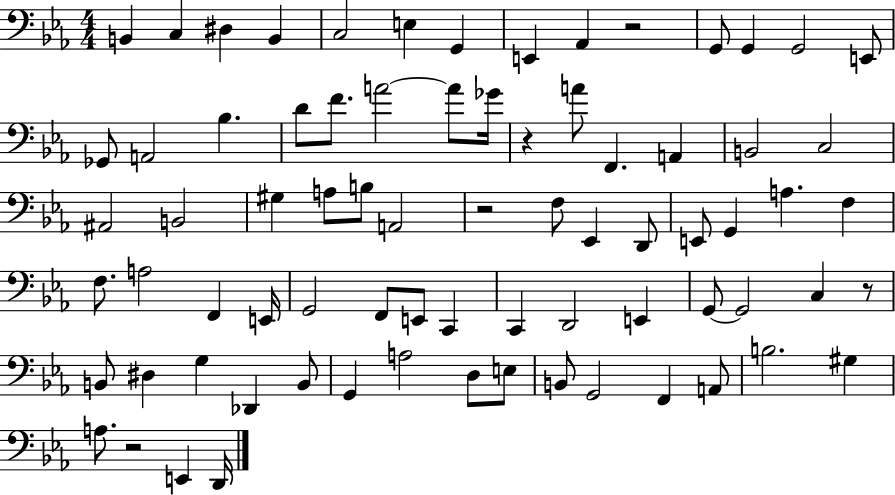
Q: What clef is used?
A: bass